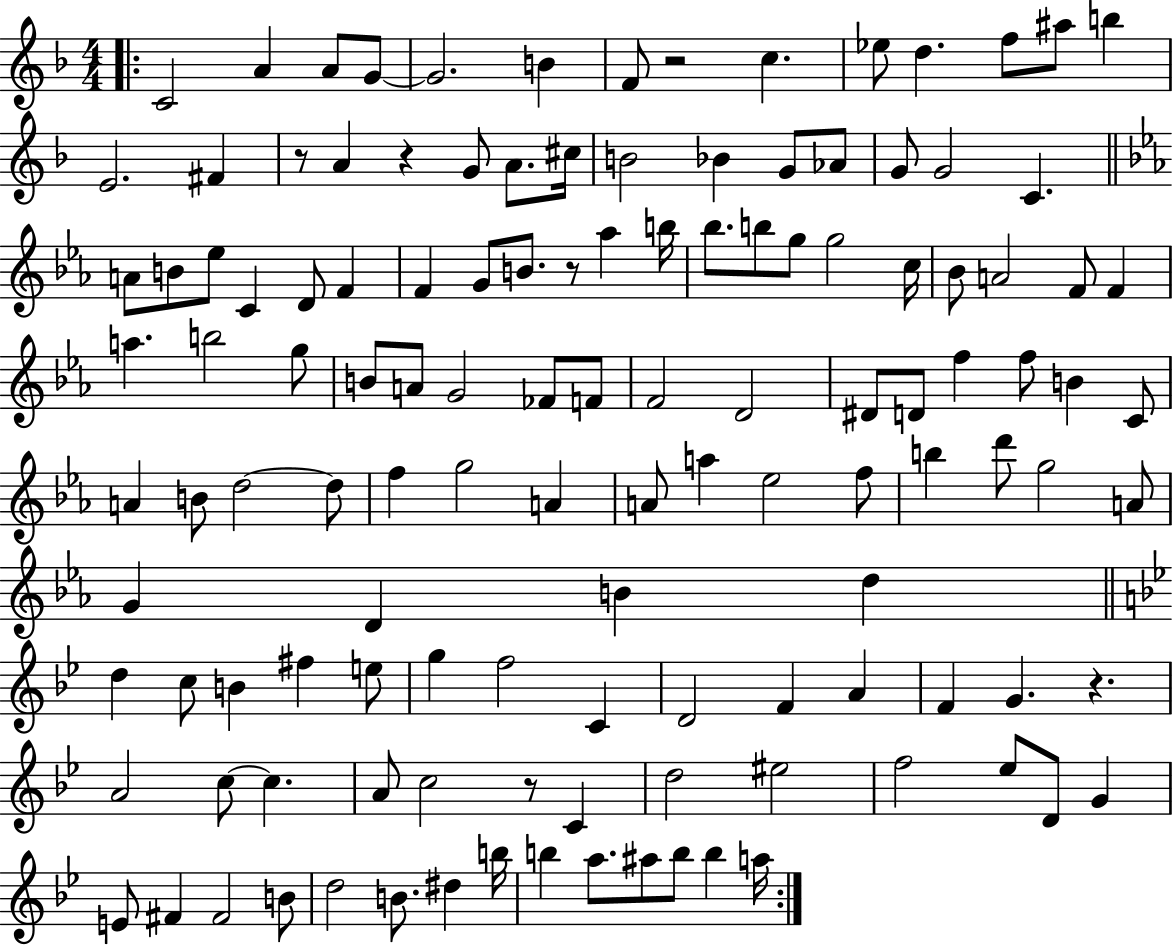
X:1
T:
M:4/4
L:1/8
K:F
|: C4 A2 A G- | G6 =B2 | F z4 c3 | _e d3 f ^a =b2 |
E6 ^F2 | z A2 z2 G A3/2 ^c/2 | =B4 _B2 G _A | G G4 C3 ||
K:Eb
=A =B e C2 D F2 | F2 G =B3/2 z a2 =b/2 | b3/2 =b g g4 c/2 | B =A4 F F2 |
=a3 =b4 g | =B =A G4 _F =F | F4 D4 | ^D =D f2 f =B2 C |
=A2 =B d4- d | f2 g4 =A2 | =A =a2 e4 f | =b2 d' g4 =A |
G2 D2 =B2 d2 ||
K:Gm
d2 c =B2 ^f2 =e | g2 f4 C2 | D4 F2 A2 | F2 G3 z3 |
A4 c- c3 | A c4 z C2 | d4 ^e4 | f4 e D G2 |
=E ^F2 ^F4 =B | d4 =B3/2 ^d2 =b/2 | =b2 a3/2 ^a =b =b2 =a/2 :|